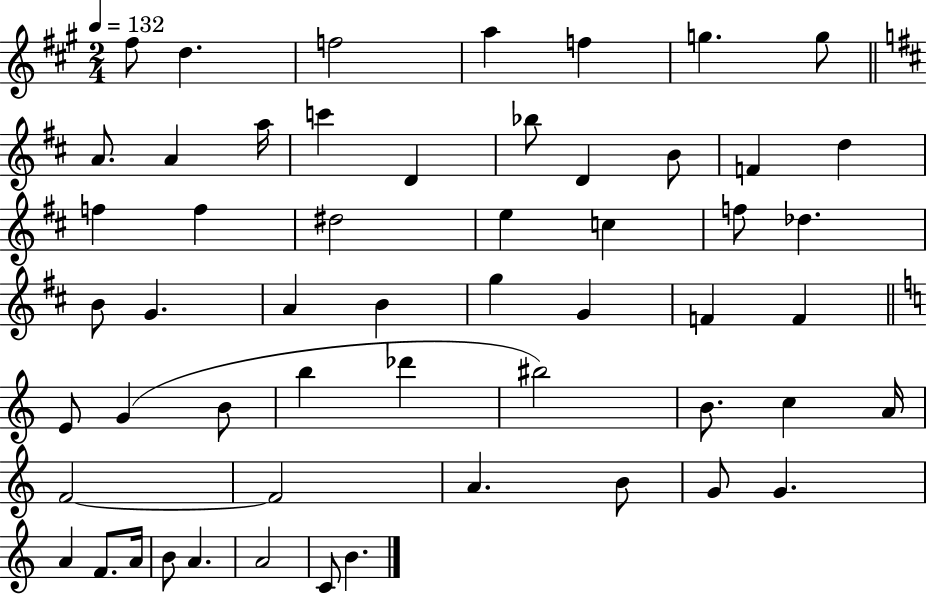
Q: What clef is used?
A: treble